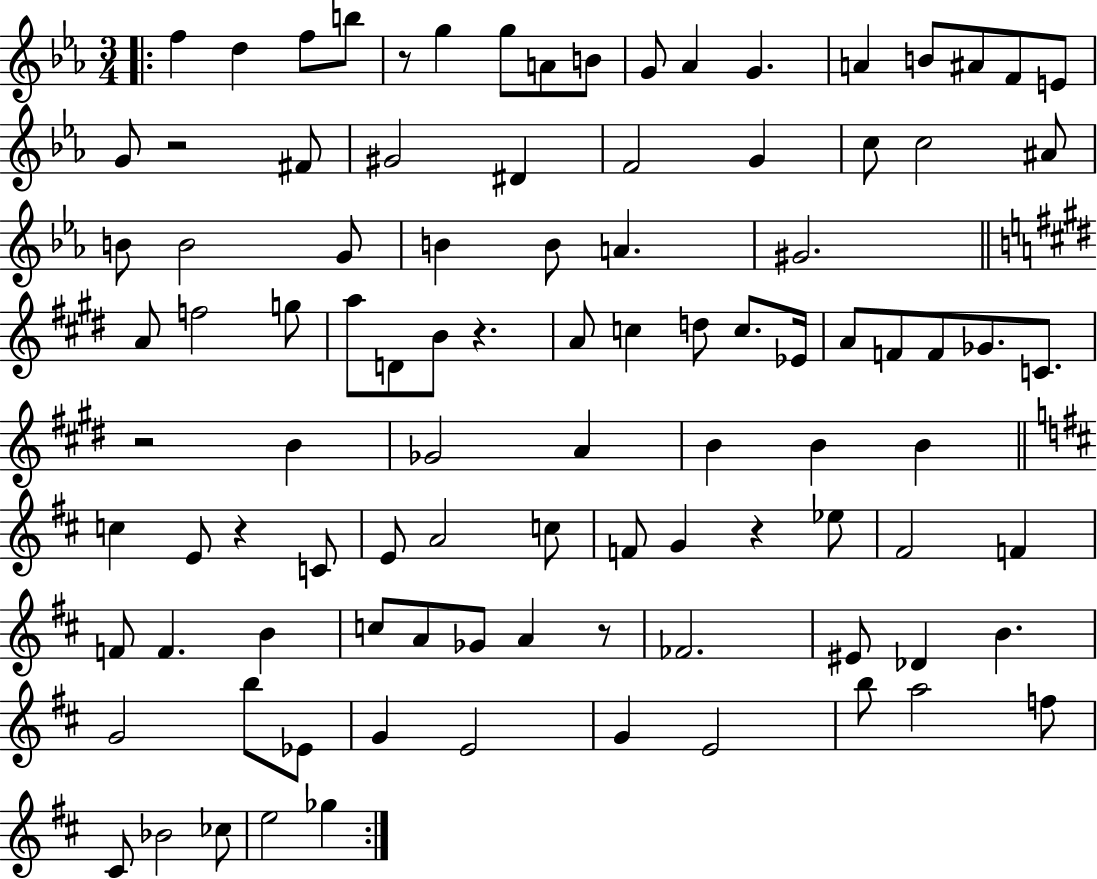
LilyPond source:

{
  \clef treble
  \numericTimeSignature
  \time 3/4
  \key ees \major
  \repeat volta 2 { \bar ".|:" f''4 d''4 f''8 b''8 | r8 g''4 g''8 a'8 b'8 | g'8 aes'4 g'4. | a'4 b'8 ais'8 f'8 e'8 | \break g'8 r2 fis'8 | gis'2 dis'4 | f'2 g'4 | c''8 c''2 ais'8 | \break b'8 b'2 g'8 | b'4 b'8 a'4. | gis'2. | \bar "||" \break \key e \major a'8 f''2 g''8 | a''8 d'8 b'8 r4. | a'8 c''4 d''8 c''8. ees'16 | a'8 f'8 f'8 ges'8. c'8. | \break r2 b'4 | ges'2 a'4 | b'4 b'4 b'4 | \bar "||" \break \key b \minor c''4 e'8 r4 c'8 | e'8 a'2 c''8 | f'8 g'4 r4 ees''8 | fis'2 f'4 | \break f'8 f'4. b'4 | c''8 a'8 ges'8 a'4 r8 | fes'2. | eis'8 des'4 b'4. | \break g'2 b''8 ees'8 | g'4 e'2 | g'4 e'2 | b''8 a''2 f''8 | \break cis'8 bes'2 ces''8 | e''2 ges''4 | }
}